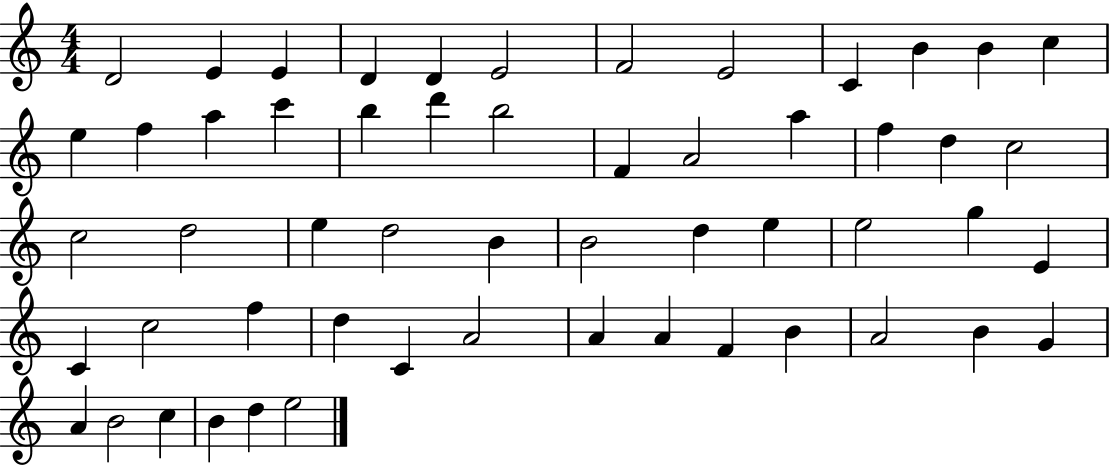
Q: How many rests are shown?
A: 0